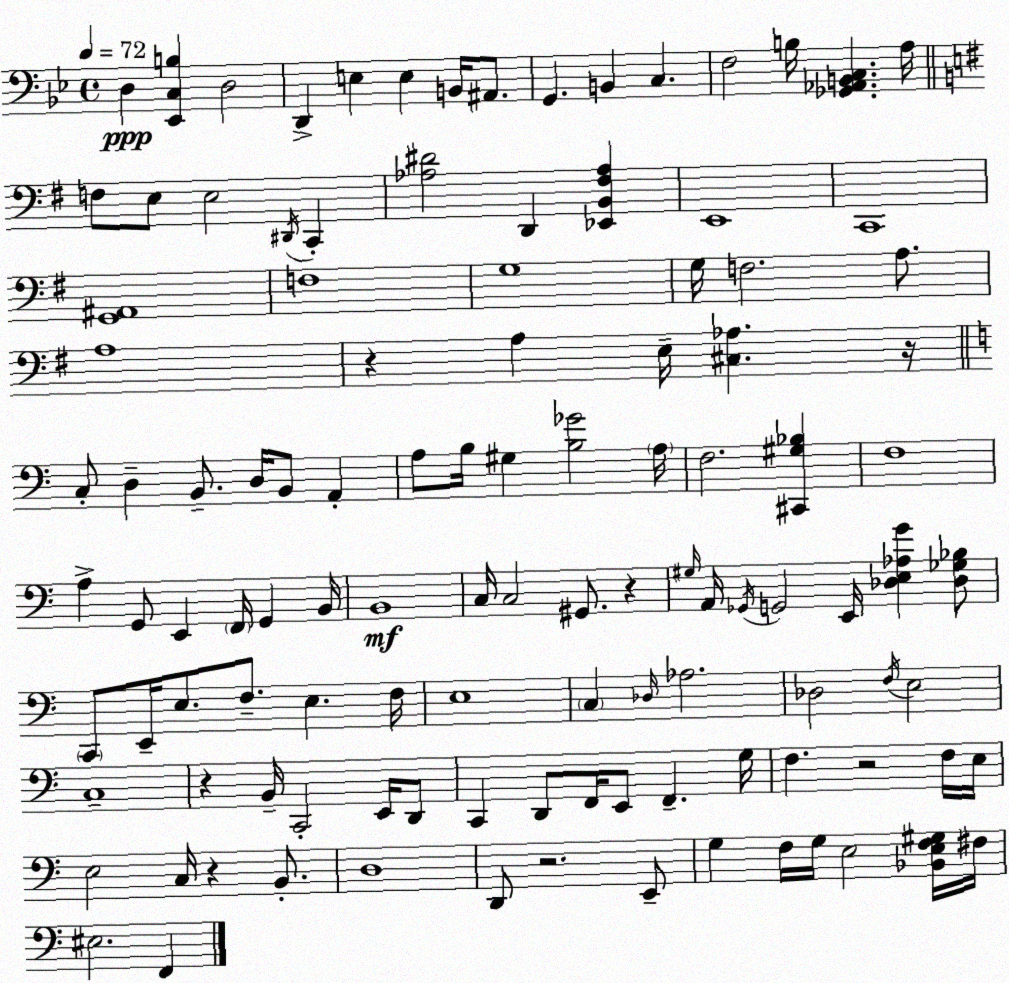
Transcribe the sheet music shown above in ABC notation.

X:1
T:
M:C
L:1/8
Q:1/4=72
K:Bb clef=bass
!ppp!D,2 [E,,C,=B,]2 D,4 | !accent!D,,2 =E,2 =E,2 =B,,/2 ^A,,3/2 | G,,3 =B,,2 C,3 | F,4 =B,/2 [_G,,_A,,=B,,C,]3 =A,/2 ||
K:Em clef=bass
=F, E, E,4 {/^D,,/2} .C,,2 | [_A,^D]4 =D,,2 [_E,,B,,F,_A,]2 | E,,8 | C,,8 |
[G,,^A,,]8 | =F,8 | G,8 | G,/2 =F,6 A,3/2 |
A,8 | z2 A,2 !tenuto!E,/2 [^C,_A,]3 z/2 ||
K:Am clef=bass
.C, !tenuto!D,2 !tenuto!B,,3/2 D,/2 B,, .A,,2 | A, B,/2 ^G,2 [B,_G]4 A,/2 | F,6 [^C,,^G,_B,]2 | F,8 |
!accent!A,2 G,, E,,2 F,,/2 G,,2 B,,/2 | !mf!B,,8 | C,/2 C,4 ^G,,3/2 z2 | {^G,/2} A,,/2 {/_G,,/2} =G,,4 E,,/2 [_D,E,_A,=G]2 [_D,_G,_B,] |
C,, !tenuto!E,,/2 E,3/2 !tenuto!F,3/2 E,3 F,/2 | E,8 | C,2 {_D,/2} _A,6 | _D,4 {/F,/2} E,4 |
!tenuto!C,8 | z2 !tenuto!B,,/2 .C,,4 E,,/2 D,, | C,,2 D,, F,,/2 E,, !tenuto!F,,3 G,/2 | F,3 z4 F,/2 E,/2 |
E,4 C,/2 z2 .B,,3/2 | D,8 | D,, z6 !tenuto!E,, | G,2 F,/2 G,/2 E,4 [_B,,E,F,^G,]/2 ^F,/2 |
^E,6 F,,2 |]